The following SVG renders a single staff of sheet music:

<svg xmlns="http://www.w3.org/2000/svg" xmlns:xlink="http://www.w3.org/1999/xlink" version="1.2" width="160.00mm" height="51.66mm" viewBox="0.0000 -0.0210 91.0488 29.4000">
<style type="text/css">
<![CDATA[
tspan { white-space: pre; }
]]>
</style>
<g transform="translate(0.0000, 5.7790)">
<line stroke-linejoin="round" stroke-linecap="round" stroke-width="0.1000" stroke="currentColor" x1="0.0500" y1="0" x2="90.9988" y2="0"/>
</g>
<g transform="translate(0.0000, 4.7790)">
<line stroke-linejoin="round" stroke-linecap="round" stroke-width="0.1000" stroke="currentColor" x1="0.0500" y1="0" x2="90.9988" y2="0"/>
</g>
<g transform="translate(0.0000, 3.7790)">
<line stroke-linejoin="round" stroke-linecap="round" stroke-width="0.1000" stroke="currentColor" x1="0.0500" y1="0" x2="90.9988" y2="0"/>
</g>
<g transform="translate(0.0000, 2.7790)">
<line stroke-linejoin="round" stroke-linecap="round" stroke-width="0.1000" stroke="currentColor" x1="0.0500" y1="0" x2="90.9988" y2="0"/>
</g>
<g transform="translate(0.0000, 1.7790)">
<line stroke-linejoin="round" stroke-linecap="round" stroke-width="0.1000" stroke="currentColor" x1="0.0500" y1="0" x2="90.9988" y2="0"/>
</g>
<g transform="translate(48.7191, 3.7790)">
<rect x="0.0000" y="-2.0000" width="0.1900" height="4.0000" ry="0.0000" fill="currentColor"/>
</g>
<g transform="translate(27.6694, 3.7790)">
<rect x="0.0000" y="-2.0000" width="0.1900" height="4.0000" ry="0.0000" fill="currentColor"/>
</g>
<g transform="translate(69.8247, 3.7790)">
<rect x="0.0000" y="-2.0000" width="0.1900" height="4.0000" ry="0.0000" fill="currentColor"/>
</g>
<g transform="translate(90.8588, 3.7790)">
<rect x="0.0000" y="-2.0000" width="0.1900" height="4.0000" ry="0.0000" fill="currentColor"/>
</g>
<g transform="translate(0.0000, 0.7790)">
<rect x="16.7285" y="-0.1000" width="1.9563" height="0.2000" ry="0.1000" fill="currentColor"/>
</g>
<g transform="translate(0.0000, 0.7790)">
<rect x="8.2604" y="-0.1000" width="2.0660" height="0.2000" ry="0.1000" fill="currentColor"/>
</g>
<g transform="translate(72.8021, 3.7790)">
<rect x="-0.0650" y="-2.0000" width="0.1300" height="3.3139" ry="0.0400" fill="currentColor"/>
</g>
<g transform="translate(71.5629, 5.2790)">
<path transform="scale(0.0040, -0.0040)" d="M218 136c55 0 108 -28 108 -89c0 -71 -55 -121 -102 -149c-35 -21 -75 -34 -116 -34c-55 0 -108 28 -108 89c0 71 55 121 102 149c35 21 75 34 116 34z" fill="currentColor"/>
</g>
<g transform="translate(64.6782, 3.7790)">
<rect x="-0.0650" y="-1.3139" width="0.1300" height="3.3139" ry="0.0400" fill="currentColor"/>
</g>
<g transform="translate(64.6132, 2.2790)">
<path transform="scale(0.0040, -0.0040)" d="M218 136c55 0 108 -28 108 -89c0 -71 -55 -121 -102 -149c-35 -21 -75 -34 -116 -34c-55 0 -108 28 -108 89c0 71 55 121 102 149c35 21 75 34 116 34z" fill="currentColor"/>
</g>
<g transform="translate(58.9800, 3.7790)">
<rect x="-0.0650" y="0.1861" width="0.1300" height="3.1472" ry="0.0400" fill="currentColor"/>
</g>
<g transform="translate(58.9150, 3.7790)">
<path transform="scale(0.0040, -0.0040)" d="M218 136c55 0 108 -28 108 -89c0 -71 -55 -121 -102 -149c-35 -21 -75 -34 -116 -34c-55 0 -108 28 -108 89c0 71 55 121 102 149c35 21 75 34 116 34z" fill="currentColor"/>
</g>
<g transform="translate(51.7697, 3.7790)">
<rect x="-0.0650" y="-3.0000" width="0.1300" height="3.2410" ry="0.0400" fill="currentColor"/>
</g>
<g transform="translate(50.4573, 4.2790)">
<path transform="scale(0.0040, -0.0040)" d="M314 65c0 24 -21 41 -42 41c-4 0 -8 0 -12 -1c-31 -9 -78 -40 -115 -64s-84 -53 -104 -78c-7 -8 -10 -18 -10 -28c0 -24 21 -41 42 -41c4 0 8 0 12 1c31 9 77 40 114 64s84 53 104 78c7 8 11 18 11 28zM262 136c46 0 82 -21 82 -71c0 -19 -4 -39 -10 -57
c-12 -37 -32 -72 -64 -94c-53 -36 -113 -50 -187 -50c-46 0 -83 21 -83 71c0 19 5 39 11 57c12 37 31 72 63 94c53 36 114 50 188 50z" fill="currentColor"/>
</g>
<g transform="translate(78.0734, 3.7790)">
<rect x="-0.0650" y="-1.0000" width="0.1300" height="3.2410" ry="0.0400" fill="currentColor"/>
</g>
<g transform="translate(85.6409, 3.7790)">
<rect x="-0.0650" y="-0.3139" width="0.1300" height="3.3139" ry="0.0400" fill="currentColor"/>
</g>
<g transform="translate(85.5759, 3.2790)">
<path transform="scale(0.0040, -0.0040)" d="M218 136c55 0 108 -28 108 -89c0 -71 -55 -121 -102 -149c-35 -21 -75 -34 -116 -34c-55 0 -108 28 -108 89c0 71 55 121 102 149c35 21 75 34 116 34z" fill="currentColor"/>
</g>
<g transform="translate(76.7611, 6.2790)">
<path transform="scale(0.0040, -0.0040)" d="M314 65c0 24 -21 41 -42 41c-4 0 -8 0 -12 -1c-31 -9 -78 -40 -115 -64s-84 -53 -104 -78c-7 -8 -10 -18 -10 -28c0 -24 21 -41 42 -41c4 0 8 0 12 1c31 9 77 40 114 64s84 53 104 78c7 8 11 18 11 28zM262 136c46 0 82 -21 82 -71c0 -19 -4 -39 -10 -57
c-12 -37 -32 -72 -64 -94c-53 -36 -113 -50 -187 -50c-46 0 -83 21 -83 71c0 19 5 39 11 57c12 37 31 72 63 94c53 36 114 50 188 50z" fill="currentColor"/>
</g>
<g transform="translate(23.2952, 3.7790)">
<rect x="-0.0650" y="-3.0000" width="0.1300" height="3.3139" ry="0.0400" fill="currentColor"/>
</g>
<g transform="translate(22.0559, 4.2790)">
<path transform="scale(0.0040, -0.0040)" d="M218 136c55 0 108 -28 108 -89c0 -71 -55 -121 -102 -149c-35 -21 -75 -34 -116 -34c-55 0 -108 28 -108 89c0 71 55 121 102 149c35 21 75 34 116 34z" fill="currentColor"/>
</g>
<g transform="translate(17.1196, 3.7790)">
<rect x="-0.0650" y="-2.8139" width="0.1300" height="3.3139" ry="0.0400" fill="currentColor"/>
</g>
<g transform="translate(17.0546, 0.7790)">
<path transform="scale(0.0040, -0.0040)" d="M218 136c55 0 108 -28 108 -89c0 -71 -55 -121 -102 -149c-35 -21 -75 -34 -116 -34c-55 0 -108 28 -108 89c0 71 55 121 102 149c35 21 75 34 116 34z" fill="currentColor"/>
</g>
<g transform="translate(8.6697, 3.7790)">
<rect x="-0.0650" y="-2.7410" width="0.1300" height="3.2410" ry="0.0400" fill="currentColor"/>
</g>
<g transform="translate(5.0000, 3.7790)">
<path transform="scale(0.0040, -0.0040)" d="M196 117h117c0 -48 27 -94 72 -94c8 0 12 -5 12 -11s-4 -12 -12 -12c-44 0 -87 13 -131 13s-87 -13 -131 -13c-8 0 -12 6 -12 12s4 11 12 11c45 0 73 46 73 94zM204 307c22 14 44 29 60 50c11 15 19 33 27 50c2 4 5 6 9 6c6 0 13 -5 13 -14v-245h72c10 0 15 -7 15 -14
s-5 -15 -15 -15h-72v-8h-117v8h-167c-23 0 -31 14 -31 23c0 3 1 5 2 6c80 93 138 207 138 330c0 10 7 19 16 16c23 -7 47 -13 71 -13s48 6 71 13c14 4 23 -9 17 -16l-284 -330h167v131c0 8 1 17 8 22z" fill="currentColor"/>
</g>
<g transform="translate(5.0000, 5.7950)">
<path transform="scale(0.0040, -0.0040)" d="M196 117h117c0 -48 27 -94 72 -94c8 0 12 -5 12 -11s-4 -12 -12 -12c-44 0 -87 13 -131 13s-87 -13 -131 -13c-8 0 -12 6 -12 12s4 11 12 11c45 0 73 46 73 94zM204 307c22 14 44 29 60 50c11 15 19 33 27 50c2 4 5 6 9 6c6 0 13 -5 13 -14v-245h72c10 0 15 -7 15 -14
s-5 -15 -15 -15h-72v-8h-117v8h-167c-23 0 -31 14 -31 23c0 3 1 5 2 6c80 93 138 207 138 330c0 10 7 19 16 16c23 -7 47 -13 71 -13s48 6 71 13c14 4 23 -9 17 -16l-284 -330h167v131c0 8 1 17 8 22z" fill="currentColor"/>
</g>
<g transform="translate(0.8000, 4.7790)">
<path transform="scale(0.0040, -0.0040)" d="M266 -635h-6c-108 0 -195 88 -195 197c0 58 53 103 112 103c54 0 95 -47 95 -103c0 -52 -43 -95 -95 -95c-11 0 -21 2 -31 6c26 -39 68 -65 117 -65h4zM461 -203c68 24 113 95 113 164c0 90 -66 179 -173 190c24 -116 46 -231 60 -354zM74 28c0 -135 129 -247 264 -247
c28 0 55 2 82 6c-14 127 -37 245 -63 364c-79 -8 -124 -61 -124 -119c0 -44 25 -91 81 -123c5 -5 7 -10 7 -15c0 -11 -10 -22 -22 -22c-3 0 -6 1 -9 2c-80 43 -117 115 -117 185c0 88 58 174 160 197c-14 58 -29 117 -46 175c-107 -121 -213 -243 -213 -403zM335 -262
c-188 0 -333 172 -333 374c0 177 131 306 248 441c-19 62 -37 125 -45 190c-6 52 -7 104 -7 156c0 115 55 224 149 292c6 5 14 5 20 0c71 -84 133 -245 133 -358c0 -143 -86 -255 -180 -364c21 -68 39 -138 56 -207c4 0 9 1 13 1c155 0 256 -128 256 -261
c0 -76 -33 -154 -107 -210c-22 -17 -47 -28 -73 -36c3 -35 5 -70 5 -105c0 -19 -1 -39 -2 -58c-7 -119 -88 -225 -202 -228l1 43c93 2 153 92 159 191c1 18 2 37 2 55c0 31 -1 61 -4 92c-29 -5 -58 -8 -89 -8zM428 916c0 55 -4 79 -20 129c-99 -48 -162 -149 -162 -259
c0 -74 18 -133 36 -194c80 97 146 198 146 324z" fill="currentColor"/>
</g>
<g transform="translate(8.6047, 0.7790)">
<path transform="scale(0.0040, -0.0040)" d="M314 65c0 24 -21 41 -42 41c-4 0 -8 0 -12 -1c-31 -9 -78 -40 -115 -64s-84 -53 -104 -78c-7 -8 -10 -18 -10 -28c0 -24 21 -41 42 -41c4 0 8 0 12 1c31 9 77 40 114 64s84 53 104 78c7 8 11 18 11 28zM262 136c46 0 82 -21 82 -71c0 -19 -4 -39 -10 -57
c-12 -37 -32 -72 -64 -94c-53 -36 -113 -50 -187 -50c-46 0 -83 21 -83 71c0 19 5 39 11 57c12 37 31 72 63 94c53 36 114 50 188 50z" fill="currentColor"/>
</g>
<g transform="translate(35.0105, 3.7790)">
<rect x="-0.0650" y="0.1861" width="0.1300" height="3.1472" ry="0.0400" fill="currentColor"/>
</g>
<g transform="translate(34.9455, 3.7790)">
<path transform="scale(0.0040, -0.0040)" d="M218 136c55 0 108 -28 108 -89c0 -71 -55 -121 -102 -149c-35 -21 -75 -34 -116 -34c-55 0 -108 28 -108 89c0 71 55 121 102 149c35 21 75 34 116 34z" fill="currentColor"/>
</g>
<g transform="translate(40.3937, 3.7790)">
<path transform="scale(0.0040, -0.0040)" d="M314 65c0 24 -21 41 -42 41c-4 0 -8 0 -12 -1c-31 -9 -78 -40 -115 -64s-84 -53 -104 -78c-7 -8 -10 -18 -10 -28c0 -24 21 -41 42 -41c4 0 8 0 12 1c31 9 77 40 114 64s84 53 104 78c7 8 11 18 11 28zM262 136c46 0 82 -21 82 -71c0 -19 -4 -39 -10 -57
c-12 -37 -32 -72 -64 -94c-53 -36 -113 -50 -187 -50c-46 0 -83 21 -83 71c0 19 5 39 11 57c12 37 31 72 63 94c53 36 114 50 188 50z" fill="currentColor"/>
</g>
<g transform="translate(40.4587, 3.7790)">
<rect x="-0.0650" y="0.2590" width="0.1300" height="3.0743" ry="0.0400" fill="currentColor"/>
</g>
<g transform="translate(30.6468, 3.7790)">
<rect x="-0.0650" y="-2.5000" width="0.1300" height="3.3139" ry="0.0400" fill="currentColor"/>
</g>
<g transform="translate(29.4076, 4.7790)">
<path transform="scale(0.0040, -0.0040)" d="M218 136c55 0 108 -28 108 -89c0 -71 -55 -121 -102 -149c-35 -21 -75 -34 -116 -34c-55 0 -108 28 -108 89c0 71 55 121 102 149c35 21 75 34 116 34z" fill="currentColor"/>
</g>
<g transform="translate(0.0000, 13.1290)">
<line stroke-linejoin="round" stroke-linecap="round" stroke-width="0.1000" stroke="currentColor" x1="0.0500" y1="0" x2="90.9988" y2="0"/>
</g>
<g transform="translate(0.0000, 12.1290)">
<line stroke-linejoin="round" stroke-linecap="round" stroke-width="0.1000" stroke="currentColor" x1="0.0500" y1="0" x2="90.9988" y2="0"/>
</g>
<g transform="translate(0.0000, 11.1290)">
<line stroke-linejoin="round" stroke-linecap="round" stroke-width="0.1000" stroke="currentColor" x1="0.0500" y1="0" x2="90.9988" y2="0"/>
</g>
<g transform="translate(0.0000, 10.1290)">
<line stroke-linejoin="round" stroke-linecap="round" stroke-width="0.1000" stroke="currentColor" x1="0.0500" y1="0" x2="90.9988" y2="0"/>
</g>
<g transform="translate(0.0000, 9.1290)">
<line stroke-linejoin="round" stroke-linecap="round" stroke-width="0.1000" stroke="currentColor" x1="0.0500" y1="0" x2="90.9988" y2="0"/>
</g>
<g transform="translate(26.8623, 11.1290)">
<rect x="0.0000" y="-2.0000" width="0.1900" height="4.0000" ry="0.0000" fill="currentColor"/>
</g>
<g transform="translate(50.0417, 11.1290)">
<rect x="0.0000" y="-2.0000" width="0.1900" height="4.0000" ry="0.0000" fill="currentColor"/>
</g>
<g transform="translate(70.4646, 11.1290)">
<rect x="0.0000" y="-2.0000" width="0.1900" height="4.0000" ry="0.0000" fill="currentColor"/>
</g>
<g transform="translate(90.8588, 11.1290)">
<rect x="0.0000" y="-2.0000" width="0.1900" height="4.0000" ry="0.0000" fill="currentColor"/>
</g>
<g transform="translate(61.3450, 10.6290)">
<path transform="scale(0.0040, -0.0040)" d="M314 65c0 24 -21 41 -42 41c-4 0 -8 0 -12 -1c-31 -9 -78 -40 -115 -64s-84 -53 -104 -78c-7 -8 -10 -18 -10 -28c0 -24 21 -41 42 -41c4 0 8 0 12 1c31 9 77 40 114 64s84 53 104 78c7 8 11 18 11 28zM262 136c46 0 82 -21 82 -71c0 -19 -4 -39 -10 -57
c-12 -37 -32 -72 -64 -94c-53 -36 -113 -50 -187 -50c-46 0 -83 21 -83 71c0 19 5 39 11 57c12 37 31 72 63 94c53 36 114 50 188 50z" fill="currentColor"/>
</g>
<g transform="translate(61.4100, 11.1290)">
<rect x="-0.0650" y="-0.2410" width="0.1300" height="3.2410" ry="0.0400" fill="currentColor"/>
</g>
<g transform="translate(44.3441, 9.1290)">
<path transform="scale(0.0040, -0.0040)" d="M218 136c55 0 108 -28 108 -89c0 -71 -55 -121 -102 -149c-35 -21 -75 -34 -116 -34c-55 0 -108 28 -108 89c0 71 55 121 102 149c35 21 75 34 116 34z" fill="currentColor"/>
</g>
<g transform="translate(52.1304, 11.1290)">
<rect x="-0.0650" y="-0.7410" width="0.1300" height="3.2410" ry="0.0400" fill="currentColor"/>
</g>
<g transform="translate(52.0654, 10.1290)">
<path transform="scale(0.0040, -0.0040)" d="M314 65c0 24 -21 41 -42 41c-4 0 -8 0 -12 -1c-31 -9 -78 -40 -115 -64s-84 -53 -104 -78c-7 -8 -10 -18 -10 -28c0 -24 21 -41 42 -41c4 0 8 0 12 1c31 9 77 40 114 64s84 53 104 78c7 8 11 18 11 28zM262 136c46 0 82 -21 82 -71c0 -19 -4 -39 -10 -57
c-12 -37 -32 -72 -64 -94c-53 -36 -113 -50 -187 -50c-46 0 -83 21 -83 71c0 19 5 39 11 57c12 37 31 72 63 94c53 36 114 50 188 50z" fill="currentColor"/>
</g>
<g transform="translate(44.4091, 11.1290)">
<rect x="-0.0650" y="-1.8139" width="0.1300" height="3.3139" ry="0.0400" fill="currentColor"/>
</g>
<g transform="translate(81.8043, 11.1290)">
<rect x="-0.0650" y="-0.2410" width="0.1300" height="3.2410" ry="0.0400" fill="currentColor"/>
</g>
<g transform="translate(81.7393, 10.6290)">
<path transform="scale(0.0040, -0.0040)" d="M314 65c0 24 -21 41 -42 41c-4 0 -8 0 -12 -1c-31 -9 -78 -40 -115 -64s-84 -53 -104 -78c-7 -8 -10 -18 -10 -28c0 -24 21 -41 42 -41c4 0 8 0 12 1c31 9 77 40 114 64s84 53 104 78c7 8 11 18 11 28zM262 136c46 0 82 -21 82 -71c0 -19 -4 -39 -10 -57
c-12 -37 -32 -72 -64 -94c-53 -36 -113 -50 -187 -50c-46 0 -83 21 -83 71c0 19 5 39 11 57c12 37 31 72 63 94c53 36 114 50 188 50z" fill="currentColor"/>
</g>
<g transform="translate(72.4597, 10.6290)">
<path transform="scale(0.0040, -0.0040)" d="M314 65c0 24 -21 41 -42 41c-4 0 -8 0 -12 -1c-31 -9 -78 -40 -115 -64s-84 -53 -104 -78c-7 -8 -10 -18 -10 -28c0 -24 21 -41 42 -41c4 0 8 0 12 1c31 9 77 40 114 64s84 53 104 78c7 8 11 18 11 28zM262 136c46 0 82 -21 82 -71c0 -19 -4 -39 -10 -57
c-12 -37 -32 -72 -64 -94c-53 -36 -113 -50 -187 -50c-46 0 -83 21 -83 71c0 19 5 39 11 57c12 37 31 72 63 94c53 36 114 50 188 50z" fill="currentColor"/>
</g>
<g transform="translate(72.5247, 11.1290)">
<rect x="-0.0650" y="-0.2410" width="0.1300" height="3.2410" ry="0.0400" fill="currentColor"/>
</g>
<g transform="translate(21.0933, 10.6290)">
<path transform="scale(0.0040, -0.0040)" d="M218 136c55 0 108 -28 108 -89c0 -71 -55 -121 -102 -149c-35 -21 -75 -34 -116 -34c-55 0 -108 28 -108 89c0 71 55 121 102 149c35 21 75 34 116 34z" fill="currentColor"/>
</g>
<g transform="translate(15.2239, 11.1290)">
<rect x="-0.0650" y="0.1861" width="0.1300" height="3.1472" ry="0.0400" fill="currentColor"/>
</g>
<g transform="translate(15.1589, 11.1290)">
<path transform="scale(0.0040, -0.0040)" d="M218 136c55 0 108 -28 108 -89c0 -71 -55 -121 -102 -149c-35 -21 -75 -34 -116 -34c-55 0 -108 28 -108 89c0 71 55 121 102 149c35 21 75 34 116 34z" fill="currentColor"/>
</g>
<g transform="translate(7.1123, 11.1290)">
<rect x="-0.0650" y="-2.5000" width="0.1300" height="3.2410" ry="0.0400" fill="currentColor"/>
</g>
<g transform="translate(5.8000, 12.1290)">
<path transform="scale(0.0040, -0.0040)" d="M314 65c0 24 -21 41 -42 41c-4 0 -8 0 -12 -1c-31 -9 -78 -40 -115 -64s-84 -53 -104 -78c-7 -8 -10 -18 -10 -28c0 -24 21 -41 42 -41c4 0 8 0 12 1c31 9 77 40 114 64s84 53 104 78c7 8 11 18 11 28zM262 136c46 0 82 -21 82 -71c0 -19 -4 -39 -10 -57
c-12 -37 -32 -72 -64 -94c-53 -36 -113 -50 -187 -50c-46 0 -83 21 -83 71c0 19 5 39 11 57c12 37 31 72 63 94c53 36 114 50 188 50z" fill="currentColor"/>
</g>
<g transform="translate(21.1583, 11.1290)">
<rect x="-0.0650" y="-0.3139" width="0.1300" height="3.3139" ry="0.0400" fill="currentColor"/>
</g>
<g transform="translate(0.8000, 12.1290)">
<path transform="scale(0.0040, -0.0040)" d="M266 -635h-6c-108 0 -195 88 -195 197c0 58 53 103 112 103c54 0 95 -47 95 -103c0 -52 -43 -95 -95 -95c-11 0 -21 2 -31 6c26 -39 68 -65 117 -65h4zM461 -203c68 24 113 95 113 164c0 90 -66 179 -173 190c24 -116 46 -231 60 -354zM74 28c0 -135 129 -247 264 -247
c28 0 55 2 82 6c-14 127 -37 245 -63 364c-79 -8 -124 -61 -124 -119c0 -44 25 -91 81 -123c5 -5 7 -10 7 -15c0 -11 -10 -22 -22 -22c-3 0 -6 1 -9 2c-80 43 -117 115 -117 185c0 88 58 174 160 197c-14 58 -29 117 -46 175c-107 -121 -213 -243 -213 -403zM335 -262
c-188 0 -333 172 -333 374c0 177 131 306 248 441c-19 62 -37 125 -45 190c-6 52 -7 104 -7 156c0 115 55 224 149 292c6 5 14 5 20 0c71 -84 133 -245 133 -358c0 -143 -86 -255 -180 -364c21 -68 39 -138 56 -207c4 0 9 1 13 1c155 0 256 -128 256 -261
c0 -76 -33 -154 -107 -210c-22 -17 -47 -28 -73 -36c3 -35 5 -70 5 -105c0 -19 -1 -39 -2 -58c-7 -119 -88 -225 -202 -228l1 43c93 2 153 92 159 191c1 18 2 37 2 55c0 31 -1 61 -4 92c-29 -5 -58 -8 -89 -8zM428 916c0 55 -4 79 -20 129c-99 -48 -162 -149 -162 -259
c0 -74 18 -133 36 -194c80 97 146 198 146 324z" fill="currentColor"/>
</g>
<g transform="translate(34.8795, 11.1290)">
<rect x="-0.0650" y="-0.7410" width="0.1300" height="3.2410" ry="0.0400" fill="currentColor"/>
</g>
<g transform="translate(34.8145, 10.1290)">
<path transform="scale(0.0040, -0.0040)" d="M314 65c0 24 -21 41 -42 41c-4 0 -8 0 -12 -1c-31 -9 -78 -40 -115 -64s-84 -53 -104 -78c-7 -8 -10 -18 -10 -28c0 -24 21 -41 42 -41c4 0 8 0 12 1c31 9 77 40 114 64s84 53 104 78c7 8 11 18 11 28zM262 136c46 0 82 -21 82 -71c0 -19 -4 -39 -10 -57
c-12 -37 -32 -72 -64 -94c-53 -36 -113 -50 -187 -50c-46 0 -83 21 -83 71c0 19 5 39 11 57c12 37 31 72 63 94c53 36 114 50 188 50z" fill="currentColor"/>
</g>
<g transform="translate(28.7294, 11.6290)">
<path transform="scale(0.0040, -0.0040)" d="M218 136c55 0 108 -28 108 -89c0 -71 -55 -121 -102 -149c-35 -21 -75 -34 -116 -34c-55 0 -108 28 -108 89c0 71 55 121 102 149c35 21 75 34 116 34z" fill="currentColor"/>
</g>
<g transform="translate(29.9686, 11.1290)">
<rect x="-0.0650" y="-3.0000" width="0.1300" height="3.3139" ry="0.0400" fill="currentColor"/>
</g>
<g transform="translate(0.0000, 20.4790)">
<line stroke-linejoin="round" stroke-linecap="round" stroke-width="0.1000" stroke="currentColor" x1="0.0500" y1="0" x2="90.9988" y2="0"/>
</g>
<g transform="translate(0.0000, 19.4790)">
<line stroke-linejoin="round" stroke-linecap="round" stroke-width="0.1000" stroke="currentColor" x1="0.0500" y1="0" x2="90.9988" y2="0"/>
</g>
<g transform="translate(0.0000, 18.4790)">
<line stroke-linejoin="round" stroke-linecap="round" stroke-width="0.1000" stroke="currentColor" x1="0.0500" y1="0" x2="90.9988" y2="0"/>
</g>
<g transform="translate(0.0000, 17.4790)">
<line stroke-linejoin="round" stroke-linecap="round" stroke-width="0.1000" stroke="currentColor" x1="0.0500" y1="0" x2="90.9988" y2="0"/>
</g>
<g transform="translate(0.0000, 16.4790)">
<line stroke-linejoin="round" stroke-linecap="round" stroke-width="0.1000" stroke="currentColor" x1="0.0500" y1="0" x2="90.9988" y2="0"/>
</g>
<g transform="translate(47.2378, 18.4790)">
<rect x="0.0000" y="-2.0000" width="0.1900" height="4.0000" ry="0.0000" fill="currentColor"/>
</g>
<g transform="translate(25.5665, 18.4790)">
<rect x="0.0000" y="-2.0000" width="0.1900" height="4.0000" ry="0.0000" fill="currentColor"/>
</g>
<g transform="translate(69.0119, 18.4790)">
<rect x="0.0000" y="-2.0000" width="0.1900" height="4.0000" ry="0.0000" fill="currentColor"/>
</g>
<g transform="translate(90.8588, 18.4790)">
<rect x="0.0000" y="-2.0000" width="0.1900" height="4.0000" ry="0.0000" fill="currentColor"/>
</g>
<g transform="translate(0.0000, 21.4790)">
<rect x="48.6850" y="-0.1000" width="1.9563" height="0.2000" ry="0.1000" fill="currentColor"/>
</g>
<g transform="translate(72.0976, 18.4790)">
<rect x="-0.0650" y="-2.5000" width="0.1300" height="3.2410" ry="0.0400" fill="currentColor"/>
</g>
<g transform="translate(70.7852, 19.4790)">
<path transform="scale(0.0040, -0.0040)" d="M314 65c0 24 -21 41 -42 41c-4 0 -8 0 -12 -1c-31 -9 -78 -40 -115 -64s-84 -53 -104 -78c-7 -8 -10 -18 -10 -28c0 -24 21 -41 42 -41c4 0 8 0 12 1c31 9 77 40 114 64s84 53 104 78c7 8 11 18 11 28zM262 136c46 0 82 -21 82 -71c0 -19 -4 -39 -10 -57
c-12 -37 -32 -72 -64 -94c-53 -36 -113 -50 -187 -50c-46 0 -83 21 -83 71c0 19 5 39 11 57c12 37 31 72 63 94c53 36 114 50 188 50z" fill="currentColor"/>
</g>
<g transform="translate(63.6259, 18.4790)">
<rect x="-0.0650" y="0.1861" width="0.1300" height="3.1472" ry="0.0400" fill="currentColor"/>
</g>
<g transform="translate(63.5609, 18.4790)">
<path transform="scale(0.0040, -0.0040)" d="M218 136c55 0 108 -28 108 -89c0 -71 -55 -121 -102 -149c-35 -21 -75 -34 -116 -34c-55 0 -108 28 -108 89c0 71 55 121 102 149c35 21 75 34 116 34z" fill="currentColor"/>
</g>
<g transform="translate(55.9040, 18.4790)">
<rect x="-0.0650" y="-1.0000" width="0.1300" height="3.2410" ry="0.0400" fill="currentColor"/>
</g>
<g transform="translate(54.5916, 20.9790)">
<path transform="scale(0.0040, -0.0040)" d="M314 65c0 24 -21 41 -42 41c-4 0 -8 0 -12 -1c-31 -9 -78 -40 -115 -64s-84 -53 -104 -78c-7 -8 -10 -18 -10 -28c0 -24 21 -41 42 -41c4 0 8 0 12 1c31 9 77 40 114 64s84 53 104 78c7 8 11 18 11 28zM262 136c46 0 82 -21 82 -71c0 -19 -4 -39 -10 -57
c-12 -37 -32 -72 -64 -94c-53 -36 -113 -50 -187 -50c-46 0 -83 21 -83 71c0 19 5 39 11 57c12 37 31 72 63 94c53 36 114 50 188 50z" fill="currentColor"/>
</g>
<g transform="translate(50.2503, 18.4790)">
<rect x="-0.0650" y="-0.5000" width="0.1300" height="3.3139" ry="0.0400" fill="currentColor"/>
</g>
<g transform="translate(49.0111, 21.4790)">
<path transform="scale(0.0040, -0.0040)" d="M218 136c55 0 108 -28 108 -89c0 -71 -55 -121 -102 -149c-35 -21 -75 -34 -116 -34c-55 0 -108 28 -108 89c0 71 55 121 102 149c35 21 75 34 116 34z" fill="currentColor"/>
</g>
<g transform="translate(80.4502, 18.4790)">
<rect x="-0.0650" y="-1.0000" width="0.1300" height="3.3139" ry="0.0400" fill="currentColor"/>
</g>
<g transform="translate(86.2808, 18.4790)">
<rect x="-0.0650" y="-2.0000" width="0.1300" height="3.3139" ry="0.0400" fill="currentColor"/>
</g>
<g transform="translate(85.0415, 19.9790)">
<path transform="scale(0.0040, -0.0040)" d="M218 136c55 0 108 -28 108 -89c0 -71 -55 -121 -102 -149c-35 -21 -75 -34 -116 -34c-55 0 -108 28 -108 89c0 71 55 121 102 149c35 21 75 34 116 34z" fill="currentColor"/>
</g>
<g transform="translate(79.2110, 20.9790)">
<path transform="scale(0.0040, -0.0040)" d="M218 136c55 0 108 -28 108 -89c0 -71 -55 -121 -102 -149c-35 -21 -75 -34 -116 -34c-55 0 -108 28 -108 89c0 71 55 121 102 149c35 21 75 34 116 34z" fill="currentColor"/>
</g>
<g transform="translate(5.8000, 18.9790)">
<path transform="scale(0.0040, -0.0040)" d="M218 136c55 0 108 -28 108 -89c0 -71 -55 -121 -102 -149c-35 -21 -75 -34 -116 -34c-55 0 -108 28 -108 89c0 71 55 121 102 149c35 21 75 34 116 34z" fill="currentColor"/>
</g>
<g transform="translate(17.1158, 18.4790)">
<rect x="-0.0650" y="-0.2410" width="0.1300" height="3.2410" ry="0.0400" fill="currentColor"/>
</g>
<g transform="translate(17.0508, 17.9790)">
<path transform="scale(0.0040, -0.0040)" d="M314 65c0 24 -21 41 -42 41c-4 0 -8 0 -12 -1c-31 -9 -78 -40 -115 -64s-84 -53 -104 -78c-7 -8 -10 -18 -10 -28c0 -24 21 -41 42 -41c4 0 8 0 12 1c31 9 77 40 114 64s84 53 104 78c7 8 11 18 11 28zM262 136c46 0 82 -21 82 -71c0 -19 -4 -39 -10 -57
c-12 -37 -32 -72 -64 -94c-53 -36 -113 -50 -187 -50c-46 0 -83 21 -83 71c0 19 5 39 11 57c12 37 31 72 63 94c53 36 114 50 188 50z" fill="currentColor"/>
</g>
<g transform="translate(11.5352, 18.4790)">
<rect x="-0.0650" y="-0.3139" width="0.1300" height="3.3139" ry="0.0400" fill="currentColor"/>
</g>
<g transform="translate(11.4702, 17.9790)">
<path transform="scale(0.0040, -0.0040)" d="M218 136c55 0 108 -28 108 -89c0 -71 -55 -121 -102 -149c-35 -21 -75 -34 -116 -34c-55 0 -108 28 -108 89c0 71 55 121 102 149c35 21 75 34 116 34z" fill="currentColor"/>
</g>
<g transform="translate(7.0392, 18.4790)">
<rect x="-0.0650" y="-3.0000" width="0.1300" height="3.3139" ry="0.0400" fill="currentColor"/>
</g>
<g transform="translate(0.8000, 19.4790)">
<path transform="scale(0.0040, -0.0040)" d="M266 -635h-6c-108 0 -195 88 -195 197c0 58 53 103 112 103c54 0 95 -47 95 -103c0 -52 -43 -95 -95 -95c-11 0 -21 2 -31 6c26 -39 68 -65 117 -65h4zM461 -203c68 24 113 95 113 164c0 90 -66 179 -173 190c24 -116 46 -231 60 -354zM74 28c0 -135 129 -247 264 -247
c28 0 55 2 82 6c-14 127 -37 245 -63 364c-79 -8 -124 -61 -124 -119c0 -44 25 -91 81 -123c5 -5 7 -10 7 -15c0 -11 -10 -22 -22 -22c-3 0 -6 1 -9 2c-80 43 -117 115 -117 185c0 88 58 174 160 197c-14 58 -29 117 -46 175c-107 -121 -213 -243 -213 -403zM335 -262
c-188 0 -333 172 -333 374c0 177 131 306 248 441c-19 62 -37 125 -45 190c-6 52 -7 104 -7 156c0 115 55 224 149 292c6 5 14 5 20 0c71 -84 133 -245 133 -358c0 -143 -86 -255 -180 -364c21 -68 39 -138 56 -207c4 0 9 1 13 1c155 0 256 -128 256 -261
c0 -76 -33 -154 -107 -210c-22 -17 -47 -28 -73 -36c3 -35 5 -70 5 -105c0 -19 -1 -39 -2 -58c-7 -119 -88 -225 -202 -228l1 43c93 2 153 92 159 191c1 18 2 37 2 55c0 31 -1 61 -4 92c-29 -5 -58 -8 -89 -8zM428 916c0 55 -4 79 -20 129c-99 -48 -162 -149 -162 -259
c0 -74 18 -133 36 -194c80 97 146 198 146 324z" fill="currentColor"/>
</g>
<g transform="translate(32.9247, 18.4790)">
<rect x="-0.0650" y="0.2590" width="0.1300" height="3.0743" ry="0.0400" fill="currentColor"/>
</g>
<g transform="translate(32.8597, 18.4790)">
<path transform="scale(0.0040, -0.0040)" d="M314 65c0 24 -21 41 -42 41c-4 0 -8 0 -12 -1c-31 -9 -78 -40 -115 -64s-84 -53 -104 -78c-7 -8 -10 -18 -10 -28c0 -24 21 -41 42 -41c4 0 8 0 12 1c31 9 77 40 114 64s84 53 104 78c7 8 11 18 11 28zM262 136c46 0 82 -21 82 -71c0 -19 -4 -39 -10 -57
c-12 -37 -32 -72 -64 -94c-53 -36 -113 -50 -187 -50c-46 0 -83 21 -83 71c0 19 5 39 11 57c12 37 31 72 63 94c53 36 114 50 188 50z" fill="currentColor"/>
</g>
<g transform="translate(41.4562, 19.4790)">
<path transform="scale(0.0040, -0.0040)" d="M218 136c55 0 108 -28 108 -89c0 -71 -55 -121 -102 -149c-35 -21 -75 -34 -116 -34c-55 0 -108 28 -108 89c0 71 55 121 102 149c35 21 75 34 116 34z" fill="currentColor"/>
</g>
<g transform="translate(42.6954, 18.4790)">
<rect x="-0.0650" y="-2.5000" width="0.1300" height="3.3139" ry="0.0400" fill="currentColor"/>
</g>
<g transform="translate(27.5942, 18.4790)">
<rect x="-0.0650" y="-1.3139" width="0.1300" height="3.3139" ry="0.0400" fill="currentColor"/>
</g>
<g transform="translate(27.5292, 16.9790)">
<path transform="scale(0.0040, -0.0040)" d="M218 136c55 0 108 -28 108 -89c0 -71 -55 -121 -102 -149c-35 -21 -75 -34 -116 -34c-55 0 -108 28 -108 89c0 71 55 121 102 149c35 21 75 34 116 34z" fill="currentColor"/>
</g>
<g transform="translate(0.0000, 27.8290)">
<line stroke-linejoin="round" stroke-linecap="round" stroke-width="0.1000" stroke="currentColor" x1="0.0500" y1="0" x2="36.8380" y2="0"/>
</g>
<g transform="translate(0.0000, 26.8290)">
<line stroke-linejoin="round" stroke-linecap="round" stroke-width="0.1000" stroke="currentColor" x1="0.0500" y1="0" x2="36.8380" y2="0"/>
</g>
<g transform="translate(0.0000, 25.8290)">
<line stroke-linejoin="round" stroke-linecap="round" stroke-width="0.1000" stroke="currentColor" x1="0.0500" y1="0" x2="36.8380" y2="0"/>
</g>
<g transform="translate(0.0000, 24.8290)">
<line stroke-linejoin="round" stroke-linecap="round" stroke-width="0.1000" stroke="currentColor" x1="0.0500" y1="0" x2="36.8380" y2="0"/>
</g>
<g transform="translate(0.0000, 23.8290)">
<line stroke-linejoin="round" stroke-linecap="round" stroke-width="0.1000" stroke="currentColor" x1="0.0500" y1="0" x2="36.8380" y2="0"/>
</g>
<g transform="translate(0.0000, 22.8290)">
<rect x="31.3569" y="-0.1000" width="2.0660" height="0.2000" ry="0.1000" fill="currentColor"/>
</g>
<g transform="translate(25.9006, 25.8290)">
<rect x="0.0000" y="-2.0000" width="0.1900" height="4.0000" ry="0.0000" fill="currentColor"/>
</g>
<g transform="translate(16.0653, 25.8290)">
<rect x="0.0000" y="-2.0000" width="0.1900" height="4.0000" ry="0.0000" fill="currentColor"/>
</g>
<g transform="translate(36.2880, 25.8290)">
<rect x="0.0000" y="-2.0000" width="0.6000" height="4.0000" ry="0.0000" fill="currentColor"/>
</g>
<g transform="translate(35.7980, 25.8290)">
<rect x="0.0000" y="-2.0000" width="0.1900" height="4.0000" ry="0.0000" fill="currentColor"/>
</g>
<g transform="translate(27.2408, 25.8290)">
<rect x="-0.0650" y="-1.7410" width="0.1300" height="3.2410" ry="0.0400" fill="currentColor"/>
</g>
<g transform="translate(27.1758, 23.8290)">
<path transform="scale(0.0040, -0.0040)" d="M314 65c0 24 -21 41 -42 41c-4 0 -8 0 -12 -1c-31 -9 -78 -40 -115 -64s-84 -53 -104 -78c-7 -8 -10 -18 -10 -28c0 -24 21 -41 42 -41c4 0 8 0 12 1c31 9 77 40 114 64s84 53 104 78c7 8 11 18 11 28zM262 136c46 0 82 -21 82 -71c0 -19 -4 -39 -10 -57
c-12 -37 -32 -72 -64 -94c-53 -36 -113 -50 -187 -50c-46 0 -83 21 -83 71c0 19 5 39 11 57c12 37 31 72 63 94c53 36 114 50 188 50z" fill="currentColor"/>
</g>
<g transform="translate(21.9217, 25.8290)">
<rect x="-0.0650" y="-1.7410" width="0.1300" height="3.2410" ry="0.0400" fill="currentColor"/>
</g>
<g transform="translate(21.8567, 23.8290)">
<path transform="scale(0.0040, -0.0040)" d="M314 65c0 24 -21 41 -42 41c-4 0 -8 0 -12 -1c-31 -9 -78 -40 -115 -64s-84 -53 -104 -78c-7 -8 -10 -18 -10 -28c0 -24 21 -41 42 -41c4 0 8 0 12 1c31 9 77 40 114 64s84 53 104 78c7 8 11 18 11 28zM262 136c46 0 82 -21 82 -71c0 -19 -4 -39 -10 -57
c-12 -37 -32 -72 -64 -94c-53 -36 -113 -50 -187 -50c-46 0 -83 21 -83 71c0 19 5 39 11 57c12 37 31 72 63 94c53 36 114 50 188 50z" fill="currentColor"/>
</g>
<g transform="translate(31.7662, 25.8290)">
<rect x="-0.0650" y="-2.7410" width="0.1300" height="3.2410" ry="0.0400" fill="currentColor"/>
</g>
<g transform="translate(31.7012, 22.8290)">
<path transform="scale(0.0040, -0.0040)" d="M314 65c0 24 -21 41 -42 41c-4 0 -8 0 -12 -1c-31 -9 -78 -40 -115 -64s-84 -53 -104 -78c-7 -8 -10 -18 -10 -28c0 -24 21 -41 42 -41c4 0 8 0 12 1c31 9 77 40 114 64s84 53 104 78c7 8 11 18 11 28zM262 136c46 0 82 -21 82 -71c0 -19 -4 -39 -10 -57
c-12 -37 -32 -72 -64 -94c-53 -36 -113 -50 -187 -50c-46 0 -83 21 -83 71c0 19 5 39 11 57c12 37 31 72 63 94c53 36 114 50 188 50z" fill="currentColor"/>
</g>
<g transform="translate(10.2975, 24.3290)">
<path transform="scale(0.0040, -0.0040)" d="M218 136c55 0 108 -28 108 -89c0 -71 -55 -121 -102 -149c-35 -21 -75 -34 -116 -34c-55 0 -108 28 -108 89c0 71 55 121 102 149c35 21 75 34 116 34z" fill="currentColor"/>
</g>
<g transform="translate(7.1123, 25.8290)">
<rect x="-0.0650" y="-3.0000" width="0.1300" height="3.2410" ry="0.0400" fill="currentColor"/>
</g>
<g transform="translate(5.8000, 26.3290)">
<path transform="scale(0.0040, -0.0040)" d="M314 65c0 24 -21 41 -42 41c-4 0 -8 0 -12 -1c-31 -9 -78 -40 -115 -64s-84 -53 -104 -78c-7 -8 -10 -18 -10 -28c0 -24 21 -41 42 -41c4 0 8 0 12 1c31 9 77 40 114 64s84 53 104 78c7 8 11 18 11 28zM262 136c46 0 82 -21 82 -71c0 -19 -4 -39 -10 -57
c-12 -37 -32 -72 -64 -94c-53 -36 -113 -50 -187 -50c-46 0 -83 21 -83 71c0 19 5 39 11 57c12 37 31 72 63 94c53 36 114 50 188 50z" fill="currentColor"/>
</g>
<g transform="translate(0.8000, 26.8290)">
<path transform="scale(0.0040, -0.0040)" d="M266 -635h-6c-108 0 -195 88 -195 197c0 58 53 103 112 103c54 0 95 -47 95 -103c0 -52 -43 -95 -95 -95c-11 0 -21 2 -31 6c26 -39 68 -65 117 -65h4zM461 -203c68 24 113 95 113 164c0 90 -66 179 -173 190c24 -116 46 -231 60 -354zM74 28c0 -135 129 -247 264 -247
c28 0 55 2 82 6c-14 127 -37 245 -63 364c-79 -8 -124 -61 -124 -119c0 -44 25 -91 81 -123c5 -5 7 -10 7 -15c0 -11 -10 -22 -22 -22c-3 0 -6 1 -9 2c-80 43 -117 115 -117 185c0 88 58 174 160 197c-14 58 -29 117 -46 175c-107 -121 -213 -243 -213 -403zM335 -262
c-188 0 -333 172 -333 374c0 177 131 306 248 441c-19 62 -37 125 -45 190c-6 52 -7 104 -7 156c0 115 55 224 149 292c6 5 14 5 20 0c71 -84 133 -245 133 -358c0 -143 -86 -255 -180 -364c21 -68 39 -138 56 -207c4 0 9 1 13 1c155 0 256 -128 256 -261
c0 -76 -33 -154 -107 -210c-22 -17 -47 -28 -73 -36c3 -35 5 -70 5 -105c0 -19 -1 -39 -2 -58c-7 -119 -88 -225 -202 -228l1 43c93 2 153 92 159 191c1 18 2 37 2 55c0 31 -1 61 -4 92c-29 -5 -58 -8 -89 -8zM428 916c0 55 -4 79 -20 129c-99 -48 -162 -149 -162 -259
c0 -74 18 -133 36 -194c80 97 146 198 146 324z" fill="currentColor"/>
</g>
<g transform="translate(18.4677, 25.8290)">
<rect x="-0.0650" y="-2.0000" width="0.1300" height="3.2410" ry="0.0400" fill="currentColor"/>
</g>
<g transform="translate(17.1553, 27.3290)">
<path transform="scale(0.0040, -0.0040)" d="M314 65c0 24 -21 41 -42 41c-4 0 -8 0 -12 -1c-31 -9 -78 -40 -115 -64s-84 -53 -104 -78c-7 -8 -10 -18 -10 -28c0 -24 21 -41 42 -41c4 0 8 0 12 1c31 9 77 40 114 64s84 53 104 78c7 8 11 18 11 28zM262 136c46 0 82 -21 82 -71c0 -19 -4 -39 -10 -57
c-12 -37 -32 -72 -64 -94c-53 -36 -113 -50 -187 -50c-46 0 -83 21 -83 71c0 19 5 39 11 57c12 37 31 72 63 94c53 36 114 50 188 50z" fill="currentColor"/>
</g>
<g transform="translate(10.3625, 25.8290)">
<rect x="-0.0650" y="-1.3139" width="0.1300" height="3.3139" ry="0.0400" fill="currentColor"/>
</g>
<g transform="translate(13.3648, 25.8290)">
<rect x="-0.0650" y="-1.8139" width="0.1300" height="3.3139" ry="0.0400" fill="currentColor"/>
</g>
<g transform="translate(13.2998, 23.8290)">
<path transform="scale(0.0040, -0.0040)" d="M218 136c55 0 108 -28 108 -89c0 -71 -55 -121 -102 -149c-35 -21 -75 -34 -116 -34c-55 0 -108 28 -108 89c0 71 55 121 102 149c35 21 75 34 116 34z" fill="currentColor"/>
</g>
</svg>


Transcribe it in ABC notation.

X:1
T:
M:4/4
L:1/8
K:C
a4 a2 A2 | G2 B2 B4 | A4 B2 e2 | F2 D4 c2 |
G4 B2 c2 | A2 d4 f2 | d4 c4 | c4 c4 |
A2 c2 c4 | e2 B4 G2 | C2 D4 B2 | G4 D2 F2 |
A4 e2 f2 | F4 f4 | f4 a4 |]